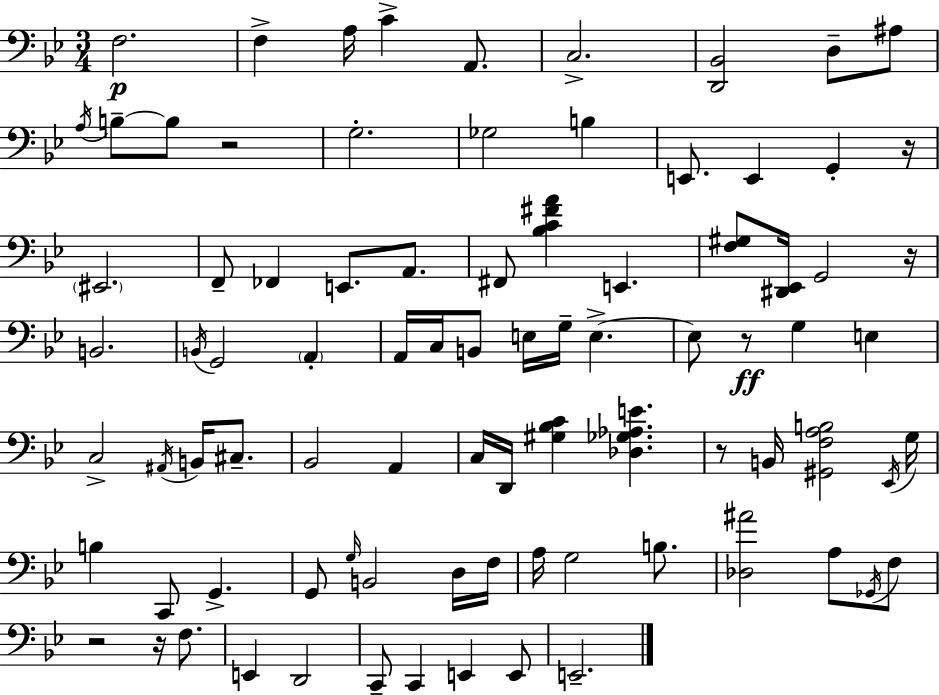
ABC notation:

X:1
T:
M:3/4
L:1/8
K:Bb clef=bass
!p!F,6 | !accent!F,2 A,/2 !accent!C2 A,,3/2 | !accent!C,6 | [D,,B,,]4 !tenuto!D, ^A, |
{/A,/2} !tenuto!=B,- =B, z4 | .G,6 | _G,4 =B,2 | =E,,3/2 =E,,2 .G,,2 z/2 |
^E,,6 | !tenuto!F,, _F,,2 =E,,3/2 A,,3/2 | ^F,, [B,C^FA]2 =E,,3 | [F,^G,] [^D,,E,,]/2 =G,,4 z/2 |
=B,,6 | {/=B,,/2} G,,4 .A,,2 | A,,/2 C,/2 =B,, =E,/2 !tenuto!G,/2 !accent!=E,3- | =E, !ff!z G,2 =E,2 |
!accent!C,4 {/^A,,/2} =B,,/2 !tenuto!^C,3/2 | B,,4 A,,2 | C,/2 D,,/2 [^G,B,C]2 [_D,_G,_A,=E]3 | z =B,,/2 [^G,,F,A,=B,]4 {/E,,/2} =G,/2 |
=B,2 C,, !accent!G,,3 | G,, {G,/2} =B,,4 D,/2 F,/2 | A,/2 G,4 =B,3/2 | [_D,^A]4 =A, {/_G,,/2} F, |
z4 z/2 F,3/2 | =E,,2 D,,4 | !tenuto!C,, C,,2 =E,,2 =E,, | !tenuto!=E,,6 |]